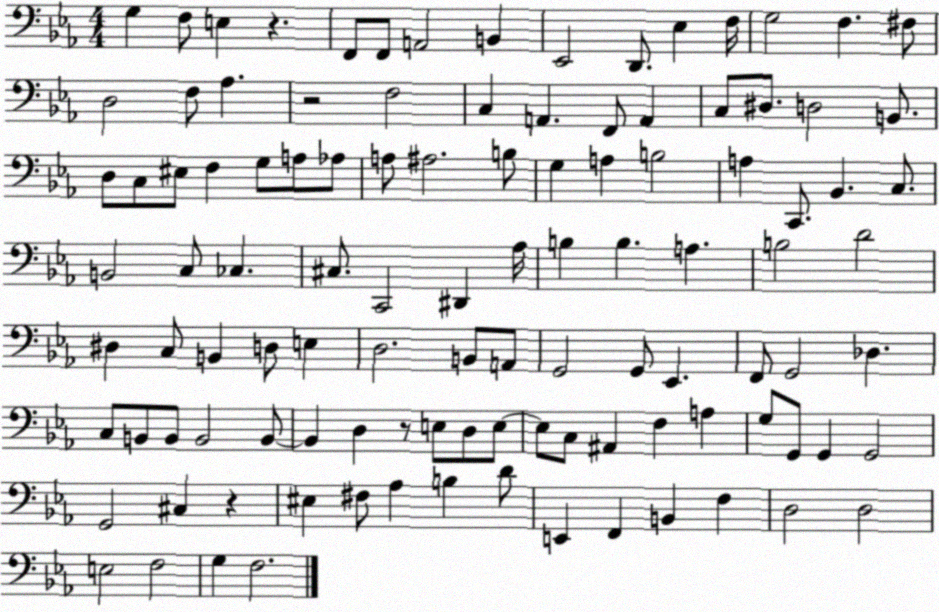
X:1
T:
M:4/4
L:1/8
K:Eb clef=bass
G,2 F, =E,2 z3 | F,, F,, =A,,4 =B,,2 | E,,4 D,,3/2 E,2 F,/2 | G,4 F,3 ^F, |
D,4 F, A,3 | z4 F,4 | C,2 =A,,3 F,, =A,,2 | C, ^D,3/2 =D,4 =B,,3/2 |
D, C, ^E, F,2 G, =A, _A, | =A, ^A,6 =B, | G,2 =A,2 =B,4 | =A,2 C,,3/2 B,,3 C,3/2 |
=B,,4 C, _C,3 | ^C,3/2 =C,,4 ^D,,2 A,/2 | =B,2 =B,3 =A,3 | =B,4 D4 |
^D,2 C, =B,,2 =D, =E,2 | D,6 =B,, =A,, | G,,4 G,, E,,3 | F,, G,,4 _D,3 |
C, =B,, =B,, =B,,4 =B,,- | =B,,2 D,2 z =E, D, =E,- | =E, C, ^A,,2 F,2 =A,2 | G, G,, G,,2 G,,4 |
G,,4 ^C,2 z2 | ^E,2 ^F, A,2 =B,2 D | =E,,2 F,,2 =B,,2 F,2 | D,4 D,4 |
=E,4 F,4 | G,2 F,6 |]